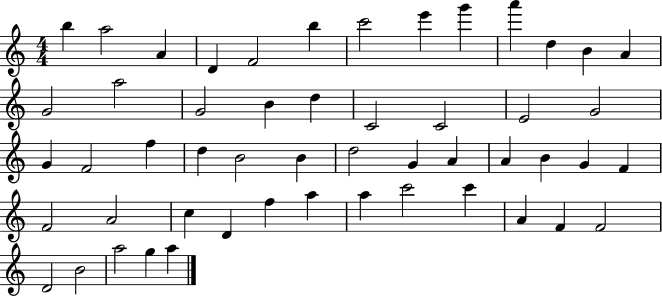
{
  \clef treble
  \numericTimeSignature
  \time 4/4
  \key c \major
  b''4 a''2 a'4 | d'4 f'2 b''4 | c'''2 e'''4 g'''4 | a'''4 d''4 b'4 a'4 | \break g'2 a''2 | g'2 b'4 d''4 | c'2 c'2 | e'2 g'2 | \break g'4 f'2 f''4 | d''4 b'2 b'4 | d''2 g'4 a'4 | a'4 b'4 g'4 f'4 | \break f'2 a'2 | c''4 d'4 f''4 a''4 | a''4 c'''2 c'''4 | a'4 f'4 f'2 | \break d'2 b'2 | a''2 g''4 a''4 | \bar "|."
}